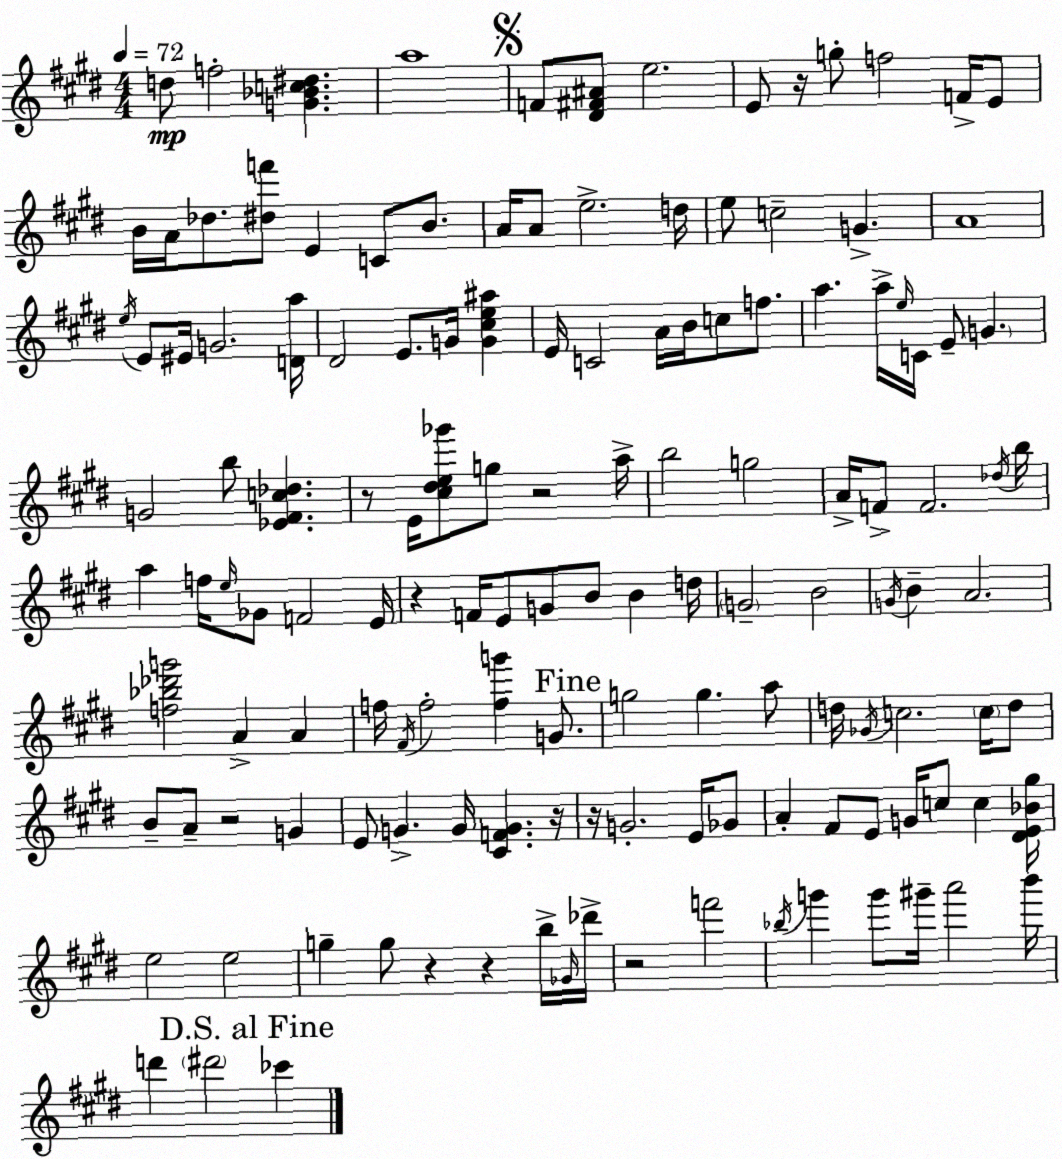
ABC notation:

X:1
T:
M:4/4
L:1/8
Q:1/4=72
K:E
!mp!=d .=f4 [=G_B=c^d]3 | a8 !segno!| =F [D^F^A] e6 | E z/2 .=g =f4 !accent!=F/2 E |
B/2 A/2 _d3/2 [^d=f'] E2 =C B3/2 | A/2 A !accent!e6 =d/2 | e !tenuto!=c4 !accent!=G3 | A8 |
{/e/2} E ^E/2 =G6 [=Da]/2 | D4 E3/2 =G/2 [=Gce^a]2 | E/2 =C4 A/2 B/2 =c =f3/2 | a3 !accent!a/2 {e/2} =C/2 !tenuto!E =G3 |
=G4 b [_EF=c_d]3 | z E/2 [cde_g'] =g z4 !accent!a/2 | b4 =g4 | !accent!A/2 !accent!=F =F6 {/_d/2} b/2 |
a2 =f/2 {e/2} _G =F4 E/2 | z2 =F/2 E =G B B2 =d/2 | !tenuto!=G4 B4 | {/=G/2} !tenuto!B2 A6 |
[=f_b_d'=g']4 !accent!A2 A2 | =f/2 {/^F/2} .=f4 [=f=g']2 =G3/2 "^Fine"| =g4 =g3 a | =d/2 {/_G/2} =c6 =c/2 =d |
!tenuto!B !tenuto!A z4 =G2 | E !accent!=G3 =G/2 [C=F=G]3 z/2 | z/2 .=G6 E/2 _G | .A2 F E =G/2 =c =c2 [DE_B^g]/2 |
e4 e4 | !tenuto!=g2 =g z2 z2 !accent!b/2 {_G/2} !accent!_d'/2 | z4 =f'4 | {/_b/2} =g'2 =g' !tenuto!^g'/2 a'4 =b'/2 |
=d'2 ^d'4 _c'2 "^D.S. al Fine"|]